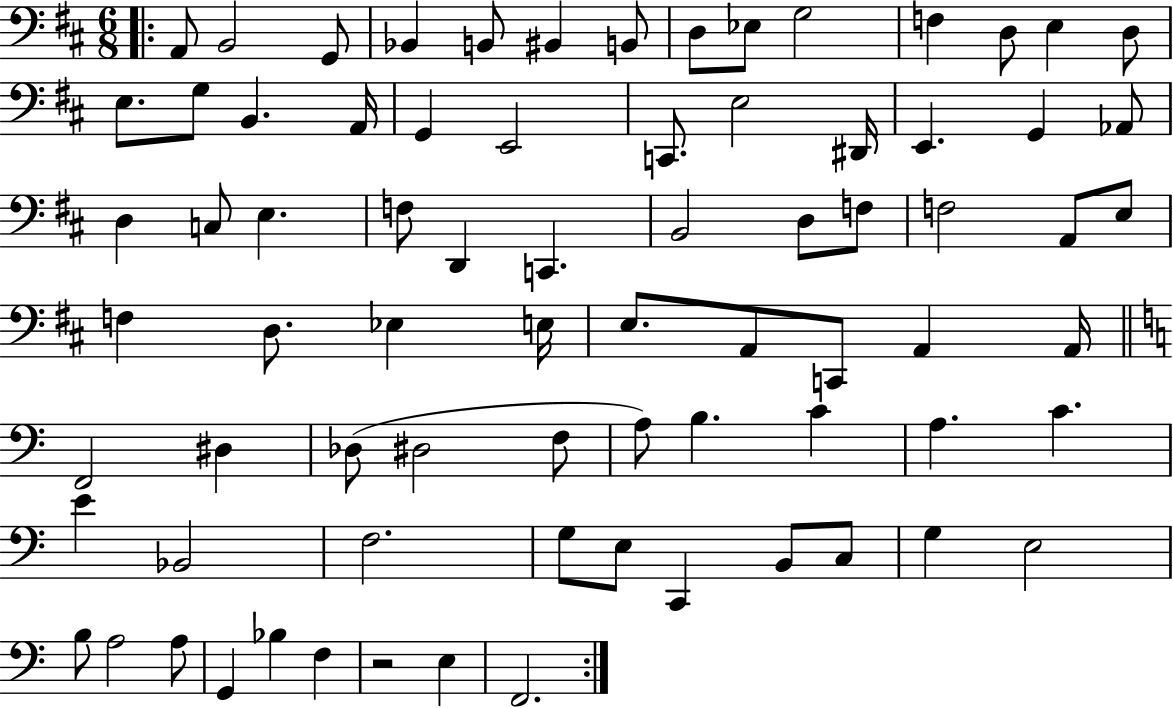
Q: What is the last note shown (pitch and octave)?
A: F2